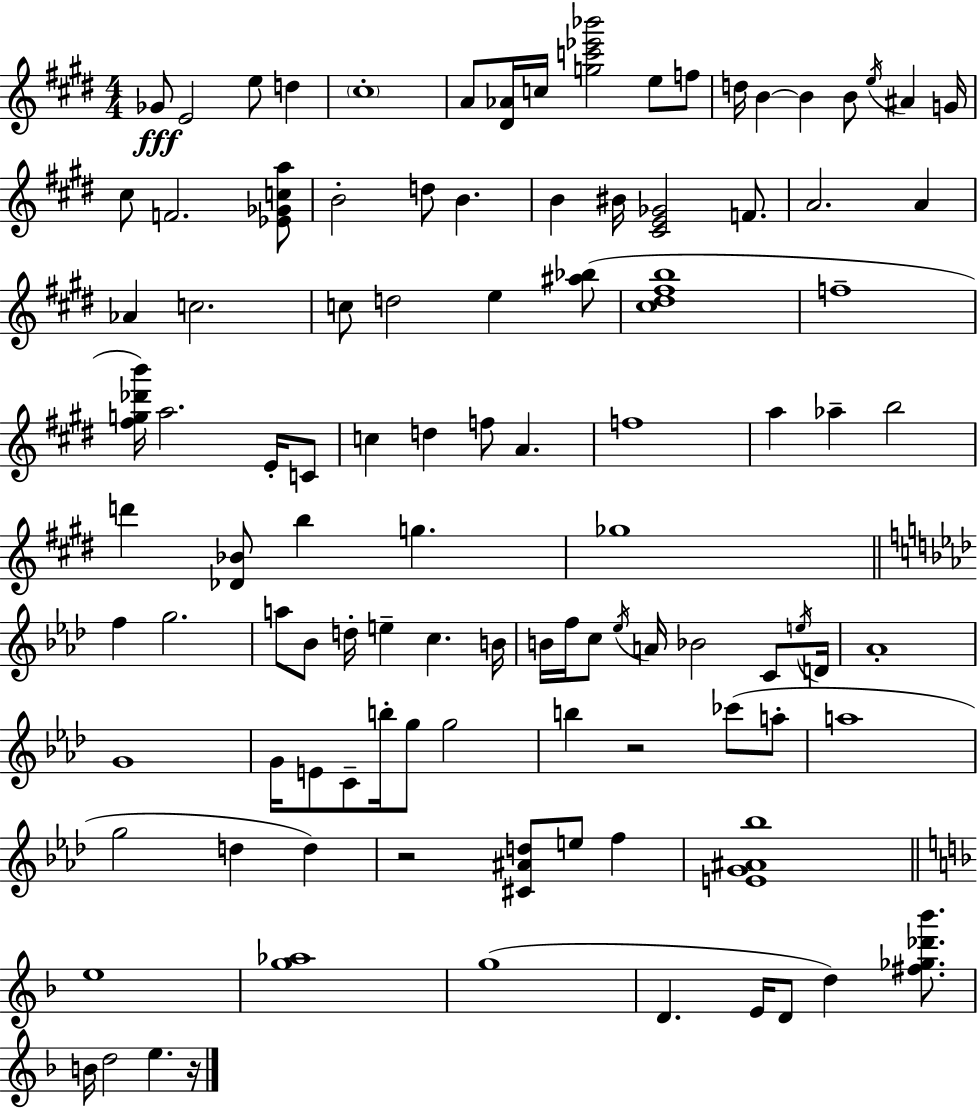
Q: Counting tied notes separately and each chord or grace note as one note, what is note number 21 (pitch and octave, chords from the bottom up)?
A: [Eb4,Gb4,C5,A5]